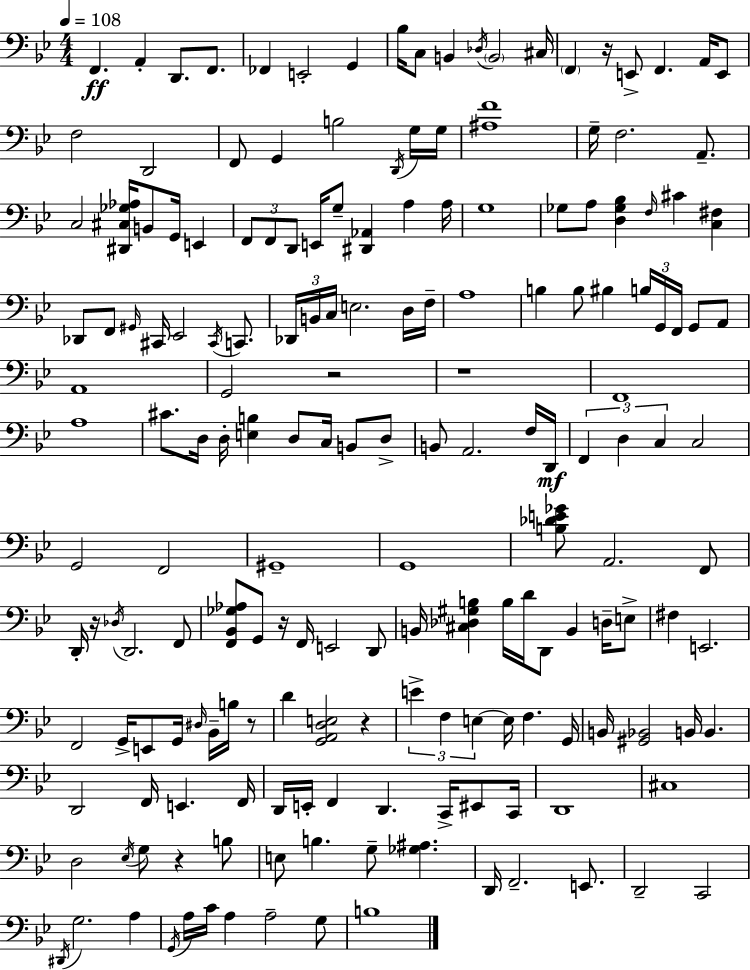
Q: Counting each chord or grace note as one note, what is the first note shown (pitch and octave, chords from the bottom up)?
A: F2